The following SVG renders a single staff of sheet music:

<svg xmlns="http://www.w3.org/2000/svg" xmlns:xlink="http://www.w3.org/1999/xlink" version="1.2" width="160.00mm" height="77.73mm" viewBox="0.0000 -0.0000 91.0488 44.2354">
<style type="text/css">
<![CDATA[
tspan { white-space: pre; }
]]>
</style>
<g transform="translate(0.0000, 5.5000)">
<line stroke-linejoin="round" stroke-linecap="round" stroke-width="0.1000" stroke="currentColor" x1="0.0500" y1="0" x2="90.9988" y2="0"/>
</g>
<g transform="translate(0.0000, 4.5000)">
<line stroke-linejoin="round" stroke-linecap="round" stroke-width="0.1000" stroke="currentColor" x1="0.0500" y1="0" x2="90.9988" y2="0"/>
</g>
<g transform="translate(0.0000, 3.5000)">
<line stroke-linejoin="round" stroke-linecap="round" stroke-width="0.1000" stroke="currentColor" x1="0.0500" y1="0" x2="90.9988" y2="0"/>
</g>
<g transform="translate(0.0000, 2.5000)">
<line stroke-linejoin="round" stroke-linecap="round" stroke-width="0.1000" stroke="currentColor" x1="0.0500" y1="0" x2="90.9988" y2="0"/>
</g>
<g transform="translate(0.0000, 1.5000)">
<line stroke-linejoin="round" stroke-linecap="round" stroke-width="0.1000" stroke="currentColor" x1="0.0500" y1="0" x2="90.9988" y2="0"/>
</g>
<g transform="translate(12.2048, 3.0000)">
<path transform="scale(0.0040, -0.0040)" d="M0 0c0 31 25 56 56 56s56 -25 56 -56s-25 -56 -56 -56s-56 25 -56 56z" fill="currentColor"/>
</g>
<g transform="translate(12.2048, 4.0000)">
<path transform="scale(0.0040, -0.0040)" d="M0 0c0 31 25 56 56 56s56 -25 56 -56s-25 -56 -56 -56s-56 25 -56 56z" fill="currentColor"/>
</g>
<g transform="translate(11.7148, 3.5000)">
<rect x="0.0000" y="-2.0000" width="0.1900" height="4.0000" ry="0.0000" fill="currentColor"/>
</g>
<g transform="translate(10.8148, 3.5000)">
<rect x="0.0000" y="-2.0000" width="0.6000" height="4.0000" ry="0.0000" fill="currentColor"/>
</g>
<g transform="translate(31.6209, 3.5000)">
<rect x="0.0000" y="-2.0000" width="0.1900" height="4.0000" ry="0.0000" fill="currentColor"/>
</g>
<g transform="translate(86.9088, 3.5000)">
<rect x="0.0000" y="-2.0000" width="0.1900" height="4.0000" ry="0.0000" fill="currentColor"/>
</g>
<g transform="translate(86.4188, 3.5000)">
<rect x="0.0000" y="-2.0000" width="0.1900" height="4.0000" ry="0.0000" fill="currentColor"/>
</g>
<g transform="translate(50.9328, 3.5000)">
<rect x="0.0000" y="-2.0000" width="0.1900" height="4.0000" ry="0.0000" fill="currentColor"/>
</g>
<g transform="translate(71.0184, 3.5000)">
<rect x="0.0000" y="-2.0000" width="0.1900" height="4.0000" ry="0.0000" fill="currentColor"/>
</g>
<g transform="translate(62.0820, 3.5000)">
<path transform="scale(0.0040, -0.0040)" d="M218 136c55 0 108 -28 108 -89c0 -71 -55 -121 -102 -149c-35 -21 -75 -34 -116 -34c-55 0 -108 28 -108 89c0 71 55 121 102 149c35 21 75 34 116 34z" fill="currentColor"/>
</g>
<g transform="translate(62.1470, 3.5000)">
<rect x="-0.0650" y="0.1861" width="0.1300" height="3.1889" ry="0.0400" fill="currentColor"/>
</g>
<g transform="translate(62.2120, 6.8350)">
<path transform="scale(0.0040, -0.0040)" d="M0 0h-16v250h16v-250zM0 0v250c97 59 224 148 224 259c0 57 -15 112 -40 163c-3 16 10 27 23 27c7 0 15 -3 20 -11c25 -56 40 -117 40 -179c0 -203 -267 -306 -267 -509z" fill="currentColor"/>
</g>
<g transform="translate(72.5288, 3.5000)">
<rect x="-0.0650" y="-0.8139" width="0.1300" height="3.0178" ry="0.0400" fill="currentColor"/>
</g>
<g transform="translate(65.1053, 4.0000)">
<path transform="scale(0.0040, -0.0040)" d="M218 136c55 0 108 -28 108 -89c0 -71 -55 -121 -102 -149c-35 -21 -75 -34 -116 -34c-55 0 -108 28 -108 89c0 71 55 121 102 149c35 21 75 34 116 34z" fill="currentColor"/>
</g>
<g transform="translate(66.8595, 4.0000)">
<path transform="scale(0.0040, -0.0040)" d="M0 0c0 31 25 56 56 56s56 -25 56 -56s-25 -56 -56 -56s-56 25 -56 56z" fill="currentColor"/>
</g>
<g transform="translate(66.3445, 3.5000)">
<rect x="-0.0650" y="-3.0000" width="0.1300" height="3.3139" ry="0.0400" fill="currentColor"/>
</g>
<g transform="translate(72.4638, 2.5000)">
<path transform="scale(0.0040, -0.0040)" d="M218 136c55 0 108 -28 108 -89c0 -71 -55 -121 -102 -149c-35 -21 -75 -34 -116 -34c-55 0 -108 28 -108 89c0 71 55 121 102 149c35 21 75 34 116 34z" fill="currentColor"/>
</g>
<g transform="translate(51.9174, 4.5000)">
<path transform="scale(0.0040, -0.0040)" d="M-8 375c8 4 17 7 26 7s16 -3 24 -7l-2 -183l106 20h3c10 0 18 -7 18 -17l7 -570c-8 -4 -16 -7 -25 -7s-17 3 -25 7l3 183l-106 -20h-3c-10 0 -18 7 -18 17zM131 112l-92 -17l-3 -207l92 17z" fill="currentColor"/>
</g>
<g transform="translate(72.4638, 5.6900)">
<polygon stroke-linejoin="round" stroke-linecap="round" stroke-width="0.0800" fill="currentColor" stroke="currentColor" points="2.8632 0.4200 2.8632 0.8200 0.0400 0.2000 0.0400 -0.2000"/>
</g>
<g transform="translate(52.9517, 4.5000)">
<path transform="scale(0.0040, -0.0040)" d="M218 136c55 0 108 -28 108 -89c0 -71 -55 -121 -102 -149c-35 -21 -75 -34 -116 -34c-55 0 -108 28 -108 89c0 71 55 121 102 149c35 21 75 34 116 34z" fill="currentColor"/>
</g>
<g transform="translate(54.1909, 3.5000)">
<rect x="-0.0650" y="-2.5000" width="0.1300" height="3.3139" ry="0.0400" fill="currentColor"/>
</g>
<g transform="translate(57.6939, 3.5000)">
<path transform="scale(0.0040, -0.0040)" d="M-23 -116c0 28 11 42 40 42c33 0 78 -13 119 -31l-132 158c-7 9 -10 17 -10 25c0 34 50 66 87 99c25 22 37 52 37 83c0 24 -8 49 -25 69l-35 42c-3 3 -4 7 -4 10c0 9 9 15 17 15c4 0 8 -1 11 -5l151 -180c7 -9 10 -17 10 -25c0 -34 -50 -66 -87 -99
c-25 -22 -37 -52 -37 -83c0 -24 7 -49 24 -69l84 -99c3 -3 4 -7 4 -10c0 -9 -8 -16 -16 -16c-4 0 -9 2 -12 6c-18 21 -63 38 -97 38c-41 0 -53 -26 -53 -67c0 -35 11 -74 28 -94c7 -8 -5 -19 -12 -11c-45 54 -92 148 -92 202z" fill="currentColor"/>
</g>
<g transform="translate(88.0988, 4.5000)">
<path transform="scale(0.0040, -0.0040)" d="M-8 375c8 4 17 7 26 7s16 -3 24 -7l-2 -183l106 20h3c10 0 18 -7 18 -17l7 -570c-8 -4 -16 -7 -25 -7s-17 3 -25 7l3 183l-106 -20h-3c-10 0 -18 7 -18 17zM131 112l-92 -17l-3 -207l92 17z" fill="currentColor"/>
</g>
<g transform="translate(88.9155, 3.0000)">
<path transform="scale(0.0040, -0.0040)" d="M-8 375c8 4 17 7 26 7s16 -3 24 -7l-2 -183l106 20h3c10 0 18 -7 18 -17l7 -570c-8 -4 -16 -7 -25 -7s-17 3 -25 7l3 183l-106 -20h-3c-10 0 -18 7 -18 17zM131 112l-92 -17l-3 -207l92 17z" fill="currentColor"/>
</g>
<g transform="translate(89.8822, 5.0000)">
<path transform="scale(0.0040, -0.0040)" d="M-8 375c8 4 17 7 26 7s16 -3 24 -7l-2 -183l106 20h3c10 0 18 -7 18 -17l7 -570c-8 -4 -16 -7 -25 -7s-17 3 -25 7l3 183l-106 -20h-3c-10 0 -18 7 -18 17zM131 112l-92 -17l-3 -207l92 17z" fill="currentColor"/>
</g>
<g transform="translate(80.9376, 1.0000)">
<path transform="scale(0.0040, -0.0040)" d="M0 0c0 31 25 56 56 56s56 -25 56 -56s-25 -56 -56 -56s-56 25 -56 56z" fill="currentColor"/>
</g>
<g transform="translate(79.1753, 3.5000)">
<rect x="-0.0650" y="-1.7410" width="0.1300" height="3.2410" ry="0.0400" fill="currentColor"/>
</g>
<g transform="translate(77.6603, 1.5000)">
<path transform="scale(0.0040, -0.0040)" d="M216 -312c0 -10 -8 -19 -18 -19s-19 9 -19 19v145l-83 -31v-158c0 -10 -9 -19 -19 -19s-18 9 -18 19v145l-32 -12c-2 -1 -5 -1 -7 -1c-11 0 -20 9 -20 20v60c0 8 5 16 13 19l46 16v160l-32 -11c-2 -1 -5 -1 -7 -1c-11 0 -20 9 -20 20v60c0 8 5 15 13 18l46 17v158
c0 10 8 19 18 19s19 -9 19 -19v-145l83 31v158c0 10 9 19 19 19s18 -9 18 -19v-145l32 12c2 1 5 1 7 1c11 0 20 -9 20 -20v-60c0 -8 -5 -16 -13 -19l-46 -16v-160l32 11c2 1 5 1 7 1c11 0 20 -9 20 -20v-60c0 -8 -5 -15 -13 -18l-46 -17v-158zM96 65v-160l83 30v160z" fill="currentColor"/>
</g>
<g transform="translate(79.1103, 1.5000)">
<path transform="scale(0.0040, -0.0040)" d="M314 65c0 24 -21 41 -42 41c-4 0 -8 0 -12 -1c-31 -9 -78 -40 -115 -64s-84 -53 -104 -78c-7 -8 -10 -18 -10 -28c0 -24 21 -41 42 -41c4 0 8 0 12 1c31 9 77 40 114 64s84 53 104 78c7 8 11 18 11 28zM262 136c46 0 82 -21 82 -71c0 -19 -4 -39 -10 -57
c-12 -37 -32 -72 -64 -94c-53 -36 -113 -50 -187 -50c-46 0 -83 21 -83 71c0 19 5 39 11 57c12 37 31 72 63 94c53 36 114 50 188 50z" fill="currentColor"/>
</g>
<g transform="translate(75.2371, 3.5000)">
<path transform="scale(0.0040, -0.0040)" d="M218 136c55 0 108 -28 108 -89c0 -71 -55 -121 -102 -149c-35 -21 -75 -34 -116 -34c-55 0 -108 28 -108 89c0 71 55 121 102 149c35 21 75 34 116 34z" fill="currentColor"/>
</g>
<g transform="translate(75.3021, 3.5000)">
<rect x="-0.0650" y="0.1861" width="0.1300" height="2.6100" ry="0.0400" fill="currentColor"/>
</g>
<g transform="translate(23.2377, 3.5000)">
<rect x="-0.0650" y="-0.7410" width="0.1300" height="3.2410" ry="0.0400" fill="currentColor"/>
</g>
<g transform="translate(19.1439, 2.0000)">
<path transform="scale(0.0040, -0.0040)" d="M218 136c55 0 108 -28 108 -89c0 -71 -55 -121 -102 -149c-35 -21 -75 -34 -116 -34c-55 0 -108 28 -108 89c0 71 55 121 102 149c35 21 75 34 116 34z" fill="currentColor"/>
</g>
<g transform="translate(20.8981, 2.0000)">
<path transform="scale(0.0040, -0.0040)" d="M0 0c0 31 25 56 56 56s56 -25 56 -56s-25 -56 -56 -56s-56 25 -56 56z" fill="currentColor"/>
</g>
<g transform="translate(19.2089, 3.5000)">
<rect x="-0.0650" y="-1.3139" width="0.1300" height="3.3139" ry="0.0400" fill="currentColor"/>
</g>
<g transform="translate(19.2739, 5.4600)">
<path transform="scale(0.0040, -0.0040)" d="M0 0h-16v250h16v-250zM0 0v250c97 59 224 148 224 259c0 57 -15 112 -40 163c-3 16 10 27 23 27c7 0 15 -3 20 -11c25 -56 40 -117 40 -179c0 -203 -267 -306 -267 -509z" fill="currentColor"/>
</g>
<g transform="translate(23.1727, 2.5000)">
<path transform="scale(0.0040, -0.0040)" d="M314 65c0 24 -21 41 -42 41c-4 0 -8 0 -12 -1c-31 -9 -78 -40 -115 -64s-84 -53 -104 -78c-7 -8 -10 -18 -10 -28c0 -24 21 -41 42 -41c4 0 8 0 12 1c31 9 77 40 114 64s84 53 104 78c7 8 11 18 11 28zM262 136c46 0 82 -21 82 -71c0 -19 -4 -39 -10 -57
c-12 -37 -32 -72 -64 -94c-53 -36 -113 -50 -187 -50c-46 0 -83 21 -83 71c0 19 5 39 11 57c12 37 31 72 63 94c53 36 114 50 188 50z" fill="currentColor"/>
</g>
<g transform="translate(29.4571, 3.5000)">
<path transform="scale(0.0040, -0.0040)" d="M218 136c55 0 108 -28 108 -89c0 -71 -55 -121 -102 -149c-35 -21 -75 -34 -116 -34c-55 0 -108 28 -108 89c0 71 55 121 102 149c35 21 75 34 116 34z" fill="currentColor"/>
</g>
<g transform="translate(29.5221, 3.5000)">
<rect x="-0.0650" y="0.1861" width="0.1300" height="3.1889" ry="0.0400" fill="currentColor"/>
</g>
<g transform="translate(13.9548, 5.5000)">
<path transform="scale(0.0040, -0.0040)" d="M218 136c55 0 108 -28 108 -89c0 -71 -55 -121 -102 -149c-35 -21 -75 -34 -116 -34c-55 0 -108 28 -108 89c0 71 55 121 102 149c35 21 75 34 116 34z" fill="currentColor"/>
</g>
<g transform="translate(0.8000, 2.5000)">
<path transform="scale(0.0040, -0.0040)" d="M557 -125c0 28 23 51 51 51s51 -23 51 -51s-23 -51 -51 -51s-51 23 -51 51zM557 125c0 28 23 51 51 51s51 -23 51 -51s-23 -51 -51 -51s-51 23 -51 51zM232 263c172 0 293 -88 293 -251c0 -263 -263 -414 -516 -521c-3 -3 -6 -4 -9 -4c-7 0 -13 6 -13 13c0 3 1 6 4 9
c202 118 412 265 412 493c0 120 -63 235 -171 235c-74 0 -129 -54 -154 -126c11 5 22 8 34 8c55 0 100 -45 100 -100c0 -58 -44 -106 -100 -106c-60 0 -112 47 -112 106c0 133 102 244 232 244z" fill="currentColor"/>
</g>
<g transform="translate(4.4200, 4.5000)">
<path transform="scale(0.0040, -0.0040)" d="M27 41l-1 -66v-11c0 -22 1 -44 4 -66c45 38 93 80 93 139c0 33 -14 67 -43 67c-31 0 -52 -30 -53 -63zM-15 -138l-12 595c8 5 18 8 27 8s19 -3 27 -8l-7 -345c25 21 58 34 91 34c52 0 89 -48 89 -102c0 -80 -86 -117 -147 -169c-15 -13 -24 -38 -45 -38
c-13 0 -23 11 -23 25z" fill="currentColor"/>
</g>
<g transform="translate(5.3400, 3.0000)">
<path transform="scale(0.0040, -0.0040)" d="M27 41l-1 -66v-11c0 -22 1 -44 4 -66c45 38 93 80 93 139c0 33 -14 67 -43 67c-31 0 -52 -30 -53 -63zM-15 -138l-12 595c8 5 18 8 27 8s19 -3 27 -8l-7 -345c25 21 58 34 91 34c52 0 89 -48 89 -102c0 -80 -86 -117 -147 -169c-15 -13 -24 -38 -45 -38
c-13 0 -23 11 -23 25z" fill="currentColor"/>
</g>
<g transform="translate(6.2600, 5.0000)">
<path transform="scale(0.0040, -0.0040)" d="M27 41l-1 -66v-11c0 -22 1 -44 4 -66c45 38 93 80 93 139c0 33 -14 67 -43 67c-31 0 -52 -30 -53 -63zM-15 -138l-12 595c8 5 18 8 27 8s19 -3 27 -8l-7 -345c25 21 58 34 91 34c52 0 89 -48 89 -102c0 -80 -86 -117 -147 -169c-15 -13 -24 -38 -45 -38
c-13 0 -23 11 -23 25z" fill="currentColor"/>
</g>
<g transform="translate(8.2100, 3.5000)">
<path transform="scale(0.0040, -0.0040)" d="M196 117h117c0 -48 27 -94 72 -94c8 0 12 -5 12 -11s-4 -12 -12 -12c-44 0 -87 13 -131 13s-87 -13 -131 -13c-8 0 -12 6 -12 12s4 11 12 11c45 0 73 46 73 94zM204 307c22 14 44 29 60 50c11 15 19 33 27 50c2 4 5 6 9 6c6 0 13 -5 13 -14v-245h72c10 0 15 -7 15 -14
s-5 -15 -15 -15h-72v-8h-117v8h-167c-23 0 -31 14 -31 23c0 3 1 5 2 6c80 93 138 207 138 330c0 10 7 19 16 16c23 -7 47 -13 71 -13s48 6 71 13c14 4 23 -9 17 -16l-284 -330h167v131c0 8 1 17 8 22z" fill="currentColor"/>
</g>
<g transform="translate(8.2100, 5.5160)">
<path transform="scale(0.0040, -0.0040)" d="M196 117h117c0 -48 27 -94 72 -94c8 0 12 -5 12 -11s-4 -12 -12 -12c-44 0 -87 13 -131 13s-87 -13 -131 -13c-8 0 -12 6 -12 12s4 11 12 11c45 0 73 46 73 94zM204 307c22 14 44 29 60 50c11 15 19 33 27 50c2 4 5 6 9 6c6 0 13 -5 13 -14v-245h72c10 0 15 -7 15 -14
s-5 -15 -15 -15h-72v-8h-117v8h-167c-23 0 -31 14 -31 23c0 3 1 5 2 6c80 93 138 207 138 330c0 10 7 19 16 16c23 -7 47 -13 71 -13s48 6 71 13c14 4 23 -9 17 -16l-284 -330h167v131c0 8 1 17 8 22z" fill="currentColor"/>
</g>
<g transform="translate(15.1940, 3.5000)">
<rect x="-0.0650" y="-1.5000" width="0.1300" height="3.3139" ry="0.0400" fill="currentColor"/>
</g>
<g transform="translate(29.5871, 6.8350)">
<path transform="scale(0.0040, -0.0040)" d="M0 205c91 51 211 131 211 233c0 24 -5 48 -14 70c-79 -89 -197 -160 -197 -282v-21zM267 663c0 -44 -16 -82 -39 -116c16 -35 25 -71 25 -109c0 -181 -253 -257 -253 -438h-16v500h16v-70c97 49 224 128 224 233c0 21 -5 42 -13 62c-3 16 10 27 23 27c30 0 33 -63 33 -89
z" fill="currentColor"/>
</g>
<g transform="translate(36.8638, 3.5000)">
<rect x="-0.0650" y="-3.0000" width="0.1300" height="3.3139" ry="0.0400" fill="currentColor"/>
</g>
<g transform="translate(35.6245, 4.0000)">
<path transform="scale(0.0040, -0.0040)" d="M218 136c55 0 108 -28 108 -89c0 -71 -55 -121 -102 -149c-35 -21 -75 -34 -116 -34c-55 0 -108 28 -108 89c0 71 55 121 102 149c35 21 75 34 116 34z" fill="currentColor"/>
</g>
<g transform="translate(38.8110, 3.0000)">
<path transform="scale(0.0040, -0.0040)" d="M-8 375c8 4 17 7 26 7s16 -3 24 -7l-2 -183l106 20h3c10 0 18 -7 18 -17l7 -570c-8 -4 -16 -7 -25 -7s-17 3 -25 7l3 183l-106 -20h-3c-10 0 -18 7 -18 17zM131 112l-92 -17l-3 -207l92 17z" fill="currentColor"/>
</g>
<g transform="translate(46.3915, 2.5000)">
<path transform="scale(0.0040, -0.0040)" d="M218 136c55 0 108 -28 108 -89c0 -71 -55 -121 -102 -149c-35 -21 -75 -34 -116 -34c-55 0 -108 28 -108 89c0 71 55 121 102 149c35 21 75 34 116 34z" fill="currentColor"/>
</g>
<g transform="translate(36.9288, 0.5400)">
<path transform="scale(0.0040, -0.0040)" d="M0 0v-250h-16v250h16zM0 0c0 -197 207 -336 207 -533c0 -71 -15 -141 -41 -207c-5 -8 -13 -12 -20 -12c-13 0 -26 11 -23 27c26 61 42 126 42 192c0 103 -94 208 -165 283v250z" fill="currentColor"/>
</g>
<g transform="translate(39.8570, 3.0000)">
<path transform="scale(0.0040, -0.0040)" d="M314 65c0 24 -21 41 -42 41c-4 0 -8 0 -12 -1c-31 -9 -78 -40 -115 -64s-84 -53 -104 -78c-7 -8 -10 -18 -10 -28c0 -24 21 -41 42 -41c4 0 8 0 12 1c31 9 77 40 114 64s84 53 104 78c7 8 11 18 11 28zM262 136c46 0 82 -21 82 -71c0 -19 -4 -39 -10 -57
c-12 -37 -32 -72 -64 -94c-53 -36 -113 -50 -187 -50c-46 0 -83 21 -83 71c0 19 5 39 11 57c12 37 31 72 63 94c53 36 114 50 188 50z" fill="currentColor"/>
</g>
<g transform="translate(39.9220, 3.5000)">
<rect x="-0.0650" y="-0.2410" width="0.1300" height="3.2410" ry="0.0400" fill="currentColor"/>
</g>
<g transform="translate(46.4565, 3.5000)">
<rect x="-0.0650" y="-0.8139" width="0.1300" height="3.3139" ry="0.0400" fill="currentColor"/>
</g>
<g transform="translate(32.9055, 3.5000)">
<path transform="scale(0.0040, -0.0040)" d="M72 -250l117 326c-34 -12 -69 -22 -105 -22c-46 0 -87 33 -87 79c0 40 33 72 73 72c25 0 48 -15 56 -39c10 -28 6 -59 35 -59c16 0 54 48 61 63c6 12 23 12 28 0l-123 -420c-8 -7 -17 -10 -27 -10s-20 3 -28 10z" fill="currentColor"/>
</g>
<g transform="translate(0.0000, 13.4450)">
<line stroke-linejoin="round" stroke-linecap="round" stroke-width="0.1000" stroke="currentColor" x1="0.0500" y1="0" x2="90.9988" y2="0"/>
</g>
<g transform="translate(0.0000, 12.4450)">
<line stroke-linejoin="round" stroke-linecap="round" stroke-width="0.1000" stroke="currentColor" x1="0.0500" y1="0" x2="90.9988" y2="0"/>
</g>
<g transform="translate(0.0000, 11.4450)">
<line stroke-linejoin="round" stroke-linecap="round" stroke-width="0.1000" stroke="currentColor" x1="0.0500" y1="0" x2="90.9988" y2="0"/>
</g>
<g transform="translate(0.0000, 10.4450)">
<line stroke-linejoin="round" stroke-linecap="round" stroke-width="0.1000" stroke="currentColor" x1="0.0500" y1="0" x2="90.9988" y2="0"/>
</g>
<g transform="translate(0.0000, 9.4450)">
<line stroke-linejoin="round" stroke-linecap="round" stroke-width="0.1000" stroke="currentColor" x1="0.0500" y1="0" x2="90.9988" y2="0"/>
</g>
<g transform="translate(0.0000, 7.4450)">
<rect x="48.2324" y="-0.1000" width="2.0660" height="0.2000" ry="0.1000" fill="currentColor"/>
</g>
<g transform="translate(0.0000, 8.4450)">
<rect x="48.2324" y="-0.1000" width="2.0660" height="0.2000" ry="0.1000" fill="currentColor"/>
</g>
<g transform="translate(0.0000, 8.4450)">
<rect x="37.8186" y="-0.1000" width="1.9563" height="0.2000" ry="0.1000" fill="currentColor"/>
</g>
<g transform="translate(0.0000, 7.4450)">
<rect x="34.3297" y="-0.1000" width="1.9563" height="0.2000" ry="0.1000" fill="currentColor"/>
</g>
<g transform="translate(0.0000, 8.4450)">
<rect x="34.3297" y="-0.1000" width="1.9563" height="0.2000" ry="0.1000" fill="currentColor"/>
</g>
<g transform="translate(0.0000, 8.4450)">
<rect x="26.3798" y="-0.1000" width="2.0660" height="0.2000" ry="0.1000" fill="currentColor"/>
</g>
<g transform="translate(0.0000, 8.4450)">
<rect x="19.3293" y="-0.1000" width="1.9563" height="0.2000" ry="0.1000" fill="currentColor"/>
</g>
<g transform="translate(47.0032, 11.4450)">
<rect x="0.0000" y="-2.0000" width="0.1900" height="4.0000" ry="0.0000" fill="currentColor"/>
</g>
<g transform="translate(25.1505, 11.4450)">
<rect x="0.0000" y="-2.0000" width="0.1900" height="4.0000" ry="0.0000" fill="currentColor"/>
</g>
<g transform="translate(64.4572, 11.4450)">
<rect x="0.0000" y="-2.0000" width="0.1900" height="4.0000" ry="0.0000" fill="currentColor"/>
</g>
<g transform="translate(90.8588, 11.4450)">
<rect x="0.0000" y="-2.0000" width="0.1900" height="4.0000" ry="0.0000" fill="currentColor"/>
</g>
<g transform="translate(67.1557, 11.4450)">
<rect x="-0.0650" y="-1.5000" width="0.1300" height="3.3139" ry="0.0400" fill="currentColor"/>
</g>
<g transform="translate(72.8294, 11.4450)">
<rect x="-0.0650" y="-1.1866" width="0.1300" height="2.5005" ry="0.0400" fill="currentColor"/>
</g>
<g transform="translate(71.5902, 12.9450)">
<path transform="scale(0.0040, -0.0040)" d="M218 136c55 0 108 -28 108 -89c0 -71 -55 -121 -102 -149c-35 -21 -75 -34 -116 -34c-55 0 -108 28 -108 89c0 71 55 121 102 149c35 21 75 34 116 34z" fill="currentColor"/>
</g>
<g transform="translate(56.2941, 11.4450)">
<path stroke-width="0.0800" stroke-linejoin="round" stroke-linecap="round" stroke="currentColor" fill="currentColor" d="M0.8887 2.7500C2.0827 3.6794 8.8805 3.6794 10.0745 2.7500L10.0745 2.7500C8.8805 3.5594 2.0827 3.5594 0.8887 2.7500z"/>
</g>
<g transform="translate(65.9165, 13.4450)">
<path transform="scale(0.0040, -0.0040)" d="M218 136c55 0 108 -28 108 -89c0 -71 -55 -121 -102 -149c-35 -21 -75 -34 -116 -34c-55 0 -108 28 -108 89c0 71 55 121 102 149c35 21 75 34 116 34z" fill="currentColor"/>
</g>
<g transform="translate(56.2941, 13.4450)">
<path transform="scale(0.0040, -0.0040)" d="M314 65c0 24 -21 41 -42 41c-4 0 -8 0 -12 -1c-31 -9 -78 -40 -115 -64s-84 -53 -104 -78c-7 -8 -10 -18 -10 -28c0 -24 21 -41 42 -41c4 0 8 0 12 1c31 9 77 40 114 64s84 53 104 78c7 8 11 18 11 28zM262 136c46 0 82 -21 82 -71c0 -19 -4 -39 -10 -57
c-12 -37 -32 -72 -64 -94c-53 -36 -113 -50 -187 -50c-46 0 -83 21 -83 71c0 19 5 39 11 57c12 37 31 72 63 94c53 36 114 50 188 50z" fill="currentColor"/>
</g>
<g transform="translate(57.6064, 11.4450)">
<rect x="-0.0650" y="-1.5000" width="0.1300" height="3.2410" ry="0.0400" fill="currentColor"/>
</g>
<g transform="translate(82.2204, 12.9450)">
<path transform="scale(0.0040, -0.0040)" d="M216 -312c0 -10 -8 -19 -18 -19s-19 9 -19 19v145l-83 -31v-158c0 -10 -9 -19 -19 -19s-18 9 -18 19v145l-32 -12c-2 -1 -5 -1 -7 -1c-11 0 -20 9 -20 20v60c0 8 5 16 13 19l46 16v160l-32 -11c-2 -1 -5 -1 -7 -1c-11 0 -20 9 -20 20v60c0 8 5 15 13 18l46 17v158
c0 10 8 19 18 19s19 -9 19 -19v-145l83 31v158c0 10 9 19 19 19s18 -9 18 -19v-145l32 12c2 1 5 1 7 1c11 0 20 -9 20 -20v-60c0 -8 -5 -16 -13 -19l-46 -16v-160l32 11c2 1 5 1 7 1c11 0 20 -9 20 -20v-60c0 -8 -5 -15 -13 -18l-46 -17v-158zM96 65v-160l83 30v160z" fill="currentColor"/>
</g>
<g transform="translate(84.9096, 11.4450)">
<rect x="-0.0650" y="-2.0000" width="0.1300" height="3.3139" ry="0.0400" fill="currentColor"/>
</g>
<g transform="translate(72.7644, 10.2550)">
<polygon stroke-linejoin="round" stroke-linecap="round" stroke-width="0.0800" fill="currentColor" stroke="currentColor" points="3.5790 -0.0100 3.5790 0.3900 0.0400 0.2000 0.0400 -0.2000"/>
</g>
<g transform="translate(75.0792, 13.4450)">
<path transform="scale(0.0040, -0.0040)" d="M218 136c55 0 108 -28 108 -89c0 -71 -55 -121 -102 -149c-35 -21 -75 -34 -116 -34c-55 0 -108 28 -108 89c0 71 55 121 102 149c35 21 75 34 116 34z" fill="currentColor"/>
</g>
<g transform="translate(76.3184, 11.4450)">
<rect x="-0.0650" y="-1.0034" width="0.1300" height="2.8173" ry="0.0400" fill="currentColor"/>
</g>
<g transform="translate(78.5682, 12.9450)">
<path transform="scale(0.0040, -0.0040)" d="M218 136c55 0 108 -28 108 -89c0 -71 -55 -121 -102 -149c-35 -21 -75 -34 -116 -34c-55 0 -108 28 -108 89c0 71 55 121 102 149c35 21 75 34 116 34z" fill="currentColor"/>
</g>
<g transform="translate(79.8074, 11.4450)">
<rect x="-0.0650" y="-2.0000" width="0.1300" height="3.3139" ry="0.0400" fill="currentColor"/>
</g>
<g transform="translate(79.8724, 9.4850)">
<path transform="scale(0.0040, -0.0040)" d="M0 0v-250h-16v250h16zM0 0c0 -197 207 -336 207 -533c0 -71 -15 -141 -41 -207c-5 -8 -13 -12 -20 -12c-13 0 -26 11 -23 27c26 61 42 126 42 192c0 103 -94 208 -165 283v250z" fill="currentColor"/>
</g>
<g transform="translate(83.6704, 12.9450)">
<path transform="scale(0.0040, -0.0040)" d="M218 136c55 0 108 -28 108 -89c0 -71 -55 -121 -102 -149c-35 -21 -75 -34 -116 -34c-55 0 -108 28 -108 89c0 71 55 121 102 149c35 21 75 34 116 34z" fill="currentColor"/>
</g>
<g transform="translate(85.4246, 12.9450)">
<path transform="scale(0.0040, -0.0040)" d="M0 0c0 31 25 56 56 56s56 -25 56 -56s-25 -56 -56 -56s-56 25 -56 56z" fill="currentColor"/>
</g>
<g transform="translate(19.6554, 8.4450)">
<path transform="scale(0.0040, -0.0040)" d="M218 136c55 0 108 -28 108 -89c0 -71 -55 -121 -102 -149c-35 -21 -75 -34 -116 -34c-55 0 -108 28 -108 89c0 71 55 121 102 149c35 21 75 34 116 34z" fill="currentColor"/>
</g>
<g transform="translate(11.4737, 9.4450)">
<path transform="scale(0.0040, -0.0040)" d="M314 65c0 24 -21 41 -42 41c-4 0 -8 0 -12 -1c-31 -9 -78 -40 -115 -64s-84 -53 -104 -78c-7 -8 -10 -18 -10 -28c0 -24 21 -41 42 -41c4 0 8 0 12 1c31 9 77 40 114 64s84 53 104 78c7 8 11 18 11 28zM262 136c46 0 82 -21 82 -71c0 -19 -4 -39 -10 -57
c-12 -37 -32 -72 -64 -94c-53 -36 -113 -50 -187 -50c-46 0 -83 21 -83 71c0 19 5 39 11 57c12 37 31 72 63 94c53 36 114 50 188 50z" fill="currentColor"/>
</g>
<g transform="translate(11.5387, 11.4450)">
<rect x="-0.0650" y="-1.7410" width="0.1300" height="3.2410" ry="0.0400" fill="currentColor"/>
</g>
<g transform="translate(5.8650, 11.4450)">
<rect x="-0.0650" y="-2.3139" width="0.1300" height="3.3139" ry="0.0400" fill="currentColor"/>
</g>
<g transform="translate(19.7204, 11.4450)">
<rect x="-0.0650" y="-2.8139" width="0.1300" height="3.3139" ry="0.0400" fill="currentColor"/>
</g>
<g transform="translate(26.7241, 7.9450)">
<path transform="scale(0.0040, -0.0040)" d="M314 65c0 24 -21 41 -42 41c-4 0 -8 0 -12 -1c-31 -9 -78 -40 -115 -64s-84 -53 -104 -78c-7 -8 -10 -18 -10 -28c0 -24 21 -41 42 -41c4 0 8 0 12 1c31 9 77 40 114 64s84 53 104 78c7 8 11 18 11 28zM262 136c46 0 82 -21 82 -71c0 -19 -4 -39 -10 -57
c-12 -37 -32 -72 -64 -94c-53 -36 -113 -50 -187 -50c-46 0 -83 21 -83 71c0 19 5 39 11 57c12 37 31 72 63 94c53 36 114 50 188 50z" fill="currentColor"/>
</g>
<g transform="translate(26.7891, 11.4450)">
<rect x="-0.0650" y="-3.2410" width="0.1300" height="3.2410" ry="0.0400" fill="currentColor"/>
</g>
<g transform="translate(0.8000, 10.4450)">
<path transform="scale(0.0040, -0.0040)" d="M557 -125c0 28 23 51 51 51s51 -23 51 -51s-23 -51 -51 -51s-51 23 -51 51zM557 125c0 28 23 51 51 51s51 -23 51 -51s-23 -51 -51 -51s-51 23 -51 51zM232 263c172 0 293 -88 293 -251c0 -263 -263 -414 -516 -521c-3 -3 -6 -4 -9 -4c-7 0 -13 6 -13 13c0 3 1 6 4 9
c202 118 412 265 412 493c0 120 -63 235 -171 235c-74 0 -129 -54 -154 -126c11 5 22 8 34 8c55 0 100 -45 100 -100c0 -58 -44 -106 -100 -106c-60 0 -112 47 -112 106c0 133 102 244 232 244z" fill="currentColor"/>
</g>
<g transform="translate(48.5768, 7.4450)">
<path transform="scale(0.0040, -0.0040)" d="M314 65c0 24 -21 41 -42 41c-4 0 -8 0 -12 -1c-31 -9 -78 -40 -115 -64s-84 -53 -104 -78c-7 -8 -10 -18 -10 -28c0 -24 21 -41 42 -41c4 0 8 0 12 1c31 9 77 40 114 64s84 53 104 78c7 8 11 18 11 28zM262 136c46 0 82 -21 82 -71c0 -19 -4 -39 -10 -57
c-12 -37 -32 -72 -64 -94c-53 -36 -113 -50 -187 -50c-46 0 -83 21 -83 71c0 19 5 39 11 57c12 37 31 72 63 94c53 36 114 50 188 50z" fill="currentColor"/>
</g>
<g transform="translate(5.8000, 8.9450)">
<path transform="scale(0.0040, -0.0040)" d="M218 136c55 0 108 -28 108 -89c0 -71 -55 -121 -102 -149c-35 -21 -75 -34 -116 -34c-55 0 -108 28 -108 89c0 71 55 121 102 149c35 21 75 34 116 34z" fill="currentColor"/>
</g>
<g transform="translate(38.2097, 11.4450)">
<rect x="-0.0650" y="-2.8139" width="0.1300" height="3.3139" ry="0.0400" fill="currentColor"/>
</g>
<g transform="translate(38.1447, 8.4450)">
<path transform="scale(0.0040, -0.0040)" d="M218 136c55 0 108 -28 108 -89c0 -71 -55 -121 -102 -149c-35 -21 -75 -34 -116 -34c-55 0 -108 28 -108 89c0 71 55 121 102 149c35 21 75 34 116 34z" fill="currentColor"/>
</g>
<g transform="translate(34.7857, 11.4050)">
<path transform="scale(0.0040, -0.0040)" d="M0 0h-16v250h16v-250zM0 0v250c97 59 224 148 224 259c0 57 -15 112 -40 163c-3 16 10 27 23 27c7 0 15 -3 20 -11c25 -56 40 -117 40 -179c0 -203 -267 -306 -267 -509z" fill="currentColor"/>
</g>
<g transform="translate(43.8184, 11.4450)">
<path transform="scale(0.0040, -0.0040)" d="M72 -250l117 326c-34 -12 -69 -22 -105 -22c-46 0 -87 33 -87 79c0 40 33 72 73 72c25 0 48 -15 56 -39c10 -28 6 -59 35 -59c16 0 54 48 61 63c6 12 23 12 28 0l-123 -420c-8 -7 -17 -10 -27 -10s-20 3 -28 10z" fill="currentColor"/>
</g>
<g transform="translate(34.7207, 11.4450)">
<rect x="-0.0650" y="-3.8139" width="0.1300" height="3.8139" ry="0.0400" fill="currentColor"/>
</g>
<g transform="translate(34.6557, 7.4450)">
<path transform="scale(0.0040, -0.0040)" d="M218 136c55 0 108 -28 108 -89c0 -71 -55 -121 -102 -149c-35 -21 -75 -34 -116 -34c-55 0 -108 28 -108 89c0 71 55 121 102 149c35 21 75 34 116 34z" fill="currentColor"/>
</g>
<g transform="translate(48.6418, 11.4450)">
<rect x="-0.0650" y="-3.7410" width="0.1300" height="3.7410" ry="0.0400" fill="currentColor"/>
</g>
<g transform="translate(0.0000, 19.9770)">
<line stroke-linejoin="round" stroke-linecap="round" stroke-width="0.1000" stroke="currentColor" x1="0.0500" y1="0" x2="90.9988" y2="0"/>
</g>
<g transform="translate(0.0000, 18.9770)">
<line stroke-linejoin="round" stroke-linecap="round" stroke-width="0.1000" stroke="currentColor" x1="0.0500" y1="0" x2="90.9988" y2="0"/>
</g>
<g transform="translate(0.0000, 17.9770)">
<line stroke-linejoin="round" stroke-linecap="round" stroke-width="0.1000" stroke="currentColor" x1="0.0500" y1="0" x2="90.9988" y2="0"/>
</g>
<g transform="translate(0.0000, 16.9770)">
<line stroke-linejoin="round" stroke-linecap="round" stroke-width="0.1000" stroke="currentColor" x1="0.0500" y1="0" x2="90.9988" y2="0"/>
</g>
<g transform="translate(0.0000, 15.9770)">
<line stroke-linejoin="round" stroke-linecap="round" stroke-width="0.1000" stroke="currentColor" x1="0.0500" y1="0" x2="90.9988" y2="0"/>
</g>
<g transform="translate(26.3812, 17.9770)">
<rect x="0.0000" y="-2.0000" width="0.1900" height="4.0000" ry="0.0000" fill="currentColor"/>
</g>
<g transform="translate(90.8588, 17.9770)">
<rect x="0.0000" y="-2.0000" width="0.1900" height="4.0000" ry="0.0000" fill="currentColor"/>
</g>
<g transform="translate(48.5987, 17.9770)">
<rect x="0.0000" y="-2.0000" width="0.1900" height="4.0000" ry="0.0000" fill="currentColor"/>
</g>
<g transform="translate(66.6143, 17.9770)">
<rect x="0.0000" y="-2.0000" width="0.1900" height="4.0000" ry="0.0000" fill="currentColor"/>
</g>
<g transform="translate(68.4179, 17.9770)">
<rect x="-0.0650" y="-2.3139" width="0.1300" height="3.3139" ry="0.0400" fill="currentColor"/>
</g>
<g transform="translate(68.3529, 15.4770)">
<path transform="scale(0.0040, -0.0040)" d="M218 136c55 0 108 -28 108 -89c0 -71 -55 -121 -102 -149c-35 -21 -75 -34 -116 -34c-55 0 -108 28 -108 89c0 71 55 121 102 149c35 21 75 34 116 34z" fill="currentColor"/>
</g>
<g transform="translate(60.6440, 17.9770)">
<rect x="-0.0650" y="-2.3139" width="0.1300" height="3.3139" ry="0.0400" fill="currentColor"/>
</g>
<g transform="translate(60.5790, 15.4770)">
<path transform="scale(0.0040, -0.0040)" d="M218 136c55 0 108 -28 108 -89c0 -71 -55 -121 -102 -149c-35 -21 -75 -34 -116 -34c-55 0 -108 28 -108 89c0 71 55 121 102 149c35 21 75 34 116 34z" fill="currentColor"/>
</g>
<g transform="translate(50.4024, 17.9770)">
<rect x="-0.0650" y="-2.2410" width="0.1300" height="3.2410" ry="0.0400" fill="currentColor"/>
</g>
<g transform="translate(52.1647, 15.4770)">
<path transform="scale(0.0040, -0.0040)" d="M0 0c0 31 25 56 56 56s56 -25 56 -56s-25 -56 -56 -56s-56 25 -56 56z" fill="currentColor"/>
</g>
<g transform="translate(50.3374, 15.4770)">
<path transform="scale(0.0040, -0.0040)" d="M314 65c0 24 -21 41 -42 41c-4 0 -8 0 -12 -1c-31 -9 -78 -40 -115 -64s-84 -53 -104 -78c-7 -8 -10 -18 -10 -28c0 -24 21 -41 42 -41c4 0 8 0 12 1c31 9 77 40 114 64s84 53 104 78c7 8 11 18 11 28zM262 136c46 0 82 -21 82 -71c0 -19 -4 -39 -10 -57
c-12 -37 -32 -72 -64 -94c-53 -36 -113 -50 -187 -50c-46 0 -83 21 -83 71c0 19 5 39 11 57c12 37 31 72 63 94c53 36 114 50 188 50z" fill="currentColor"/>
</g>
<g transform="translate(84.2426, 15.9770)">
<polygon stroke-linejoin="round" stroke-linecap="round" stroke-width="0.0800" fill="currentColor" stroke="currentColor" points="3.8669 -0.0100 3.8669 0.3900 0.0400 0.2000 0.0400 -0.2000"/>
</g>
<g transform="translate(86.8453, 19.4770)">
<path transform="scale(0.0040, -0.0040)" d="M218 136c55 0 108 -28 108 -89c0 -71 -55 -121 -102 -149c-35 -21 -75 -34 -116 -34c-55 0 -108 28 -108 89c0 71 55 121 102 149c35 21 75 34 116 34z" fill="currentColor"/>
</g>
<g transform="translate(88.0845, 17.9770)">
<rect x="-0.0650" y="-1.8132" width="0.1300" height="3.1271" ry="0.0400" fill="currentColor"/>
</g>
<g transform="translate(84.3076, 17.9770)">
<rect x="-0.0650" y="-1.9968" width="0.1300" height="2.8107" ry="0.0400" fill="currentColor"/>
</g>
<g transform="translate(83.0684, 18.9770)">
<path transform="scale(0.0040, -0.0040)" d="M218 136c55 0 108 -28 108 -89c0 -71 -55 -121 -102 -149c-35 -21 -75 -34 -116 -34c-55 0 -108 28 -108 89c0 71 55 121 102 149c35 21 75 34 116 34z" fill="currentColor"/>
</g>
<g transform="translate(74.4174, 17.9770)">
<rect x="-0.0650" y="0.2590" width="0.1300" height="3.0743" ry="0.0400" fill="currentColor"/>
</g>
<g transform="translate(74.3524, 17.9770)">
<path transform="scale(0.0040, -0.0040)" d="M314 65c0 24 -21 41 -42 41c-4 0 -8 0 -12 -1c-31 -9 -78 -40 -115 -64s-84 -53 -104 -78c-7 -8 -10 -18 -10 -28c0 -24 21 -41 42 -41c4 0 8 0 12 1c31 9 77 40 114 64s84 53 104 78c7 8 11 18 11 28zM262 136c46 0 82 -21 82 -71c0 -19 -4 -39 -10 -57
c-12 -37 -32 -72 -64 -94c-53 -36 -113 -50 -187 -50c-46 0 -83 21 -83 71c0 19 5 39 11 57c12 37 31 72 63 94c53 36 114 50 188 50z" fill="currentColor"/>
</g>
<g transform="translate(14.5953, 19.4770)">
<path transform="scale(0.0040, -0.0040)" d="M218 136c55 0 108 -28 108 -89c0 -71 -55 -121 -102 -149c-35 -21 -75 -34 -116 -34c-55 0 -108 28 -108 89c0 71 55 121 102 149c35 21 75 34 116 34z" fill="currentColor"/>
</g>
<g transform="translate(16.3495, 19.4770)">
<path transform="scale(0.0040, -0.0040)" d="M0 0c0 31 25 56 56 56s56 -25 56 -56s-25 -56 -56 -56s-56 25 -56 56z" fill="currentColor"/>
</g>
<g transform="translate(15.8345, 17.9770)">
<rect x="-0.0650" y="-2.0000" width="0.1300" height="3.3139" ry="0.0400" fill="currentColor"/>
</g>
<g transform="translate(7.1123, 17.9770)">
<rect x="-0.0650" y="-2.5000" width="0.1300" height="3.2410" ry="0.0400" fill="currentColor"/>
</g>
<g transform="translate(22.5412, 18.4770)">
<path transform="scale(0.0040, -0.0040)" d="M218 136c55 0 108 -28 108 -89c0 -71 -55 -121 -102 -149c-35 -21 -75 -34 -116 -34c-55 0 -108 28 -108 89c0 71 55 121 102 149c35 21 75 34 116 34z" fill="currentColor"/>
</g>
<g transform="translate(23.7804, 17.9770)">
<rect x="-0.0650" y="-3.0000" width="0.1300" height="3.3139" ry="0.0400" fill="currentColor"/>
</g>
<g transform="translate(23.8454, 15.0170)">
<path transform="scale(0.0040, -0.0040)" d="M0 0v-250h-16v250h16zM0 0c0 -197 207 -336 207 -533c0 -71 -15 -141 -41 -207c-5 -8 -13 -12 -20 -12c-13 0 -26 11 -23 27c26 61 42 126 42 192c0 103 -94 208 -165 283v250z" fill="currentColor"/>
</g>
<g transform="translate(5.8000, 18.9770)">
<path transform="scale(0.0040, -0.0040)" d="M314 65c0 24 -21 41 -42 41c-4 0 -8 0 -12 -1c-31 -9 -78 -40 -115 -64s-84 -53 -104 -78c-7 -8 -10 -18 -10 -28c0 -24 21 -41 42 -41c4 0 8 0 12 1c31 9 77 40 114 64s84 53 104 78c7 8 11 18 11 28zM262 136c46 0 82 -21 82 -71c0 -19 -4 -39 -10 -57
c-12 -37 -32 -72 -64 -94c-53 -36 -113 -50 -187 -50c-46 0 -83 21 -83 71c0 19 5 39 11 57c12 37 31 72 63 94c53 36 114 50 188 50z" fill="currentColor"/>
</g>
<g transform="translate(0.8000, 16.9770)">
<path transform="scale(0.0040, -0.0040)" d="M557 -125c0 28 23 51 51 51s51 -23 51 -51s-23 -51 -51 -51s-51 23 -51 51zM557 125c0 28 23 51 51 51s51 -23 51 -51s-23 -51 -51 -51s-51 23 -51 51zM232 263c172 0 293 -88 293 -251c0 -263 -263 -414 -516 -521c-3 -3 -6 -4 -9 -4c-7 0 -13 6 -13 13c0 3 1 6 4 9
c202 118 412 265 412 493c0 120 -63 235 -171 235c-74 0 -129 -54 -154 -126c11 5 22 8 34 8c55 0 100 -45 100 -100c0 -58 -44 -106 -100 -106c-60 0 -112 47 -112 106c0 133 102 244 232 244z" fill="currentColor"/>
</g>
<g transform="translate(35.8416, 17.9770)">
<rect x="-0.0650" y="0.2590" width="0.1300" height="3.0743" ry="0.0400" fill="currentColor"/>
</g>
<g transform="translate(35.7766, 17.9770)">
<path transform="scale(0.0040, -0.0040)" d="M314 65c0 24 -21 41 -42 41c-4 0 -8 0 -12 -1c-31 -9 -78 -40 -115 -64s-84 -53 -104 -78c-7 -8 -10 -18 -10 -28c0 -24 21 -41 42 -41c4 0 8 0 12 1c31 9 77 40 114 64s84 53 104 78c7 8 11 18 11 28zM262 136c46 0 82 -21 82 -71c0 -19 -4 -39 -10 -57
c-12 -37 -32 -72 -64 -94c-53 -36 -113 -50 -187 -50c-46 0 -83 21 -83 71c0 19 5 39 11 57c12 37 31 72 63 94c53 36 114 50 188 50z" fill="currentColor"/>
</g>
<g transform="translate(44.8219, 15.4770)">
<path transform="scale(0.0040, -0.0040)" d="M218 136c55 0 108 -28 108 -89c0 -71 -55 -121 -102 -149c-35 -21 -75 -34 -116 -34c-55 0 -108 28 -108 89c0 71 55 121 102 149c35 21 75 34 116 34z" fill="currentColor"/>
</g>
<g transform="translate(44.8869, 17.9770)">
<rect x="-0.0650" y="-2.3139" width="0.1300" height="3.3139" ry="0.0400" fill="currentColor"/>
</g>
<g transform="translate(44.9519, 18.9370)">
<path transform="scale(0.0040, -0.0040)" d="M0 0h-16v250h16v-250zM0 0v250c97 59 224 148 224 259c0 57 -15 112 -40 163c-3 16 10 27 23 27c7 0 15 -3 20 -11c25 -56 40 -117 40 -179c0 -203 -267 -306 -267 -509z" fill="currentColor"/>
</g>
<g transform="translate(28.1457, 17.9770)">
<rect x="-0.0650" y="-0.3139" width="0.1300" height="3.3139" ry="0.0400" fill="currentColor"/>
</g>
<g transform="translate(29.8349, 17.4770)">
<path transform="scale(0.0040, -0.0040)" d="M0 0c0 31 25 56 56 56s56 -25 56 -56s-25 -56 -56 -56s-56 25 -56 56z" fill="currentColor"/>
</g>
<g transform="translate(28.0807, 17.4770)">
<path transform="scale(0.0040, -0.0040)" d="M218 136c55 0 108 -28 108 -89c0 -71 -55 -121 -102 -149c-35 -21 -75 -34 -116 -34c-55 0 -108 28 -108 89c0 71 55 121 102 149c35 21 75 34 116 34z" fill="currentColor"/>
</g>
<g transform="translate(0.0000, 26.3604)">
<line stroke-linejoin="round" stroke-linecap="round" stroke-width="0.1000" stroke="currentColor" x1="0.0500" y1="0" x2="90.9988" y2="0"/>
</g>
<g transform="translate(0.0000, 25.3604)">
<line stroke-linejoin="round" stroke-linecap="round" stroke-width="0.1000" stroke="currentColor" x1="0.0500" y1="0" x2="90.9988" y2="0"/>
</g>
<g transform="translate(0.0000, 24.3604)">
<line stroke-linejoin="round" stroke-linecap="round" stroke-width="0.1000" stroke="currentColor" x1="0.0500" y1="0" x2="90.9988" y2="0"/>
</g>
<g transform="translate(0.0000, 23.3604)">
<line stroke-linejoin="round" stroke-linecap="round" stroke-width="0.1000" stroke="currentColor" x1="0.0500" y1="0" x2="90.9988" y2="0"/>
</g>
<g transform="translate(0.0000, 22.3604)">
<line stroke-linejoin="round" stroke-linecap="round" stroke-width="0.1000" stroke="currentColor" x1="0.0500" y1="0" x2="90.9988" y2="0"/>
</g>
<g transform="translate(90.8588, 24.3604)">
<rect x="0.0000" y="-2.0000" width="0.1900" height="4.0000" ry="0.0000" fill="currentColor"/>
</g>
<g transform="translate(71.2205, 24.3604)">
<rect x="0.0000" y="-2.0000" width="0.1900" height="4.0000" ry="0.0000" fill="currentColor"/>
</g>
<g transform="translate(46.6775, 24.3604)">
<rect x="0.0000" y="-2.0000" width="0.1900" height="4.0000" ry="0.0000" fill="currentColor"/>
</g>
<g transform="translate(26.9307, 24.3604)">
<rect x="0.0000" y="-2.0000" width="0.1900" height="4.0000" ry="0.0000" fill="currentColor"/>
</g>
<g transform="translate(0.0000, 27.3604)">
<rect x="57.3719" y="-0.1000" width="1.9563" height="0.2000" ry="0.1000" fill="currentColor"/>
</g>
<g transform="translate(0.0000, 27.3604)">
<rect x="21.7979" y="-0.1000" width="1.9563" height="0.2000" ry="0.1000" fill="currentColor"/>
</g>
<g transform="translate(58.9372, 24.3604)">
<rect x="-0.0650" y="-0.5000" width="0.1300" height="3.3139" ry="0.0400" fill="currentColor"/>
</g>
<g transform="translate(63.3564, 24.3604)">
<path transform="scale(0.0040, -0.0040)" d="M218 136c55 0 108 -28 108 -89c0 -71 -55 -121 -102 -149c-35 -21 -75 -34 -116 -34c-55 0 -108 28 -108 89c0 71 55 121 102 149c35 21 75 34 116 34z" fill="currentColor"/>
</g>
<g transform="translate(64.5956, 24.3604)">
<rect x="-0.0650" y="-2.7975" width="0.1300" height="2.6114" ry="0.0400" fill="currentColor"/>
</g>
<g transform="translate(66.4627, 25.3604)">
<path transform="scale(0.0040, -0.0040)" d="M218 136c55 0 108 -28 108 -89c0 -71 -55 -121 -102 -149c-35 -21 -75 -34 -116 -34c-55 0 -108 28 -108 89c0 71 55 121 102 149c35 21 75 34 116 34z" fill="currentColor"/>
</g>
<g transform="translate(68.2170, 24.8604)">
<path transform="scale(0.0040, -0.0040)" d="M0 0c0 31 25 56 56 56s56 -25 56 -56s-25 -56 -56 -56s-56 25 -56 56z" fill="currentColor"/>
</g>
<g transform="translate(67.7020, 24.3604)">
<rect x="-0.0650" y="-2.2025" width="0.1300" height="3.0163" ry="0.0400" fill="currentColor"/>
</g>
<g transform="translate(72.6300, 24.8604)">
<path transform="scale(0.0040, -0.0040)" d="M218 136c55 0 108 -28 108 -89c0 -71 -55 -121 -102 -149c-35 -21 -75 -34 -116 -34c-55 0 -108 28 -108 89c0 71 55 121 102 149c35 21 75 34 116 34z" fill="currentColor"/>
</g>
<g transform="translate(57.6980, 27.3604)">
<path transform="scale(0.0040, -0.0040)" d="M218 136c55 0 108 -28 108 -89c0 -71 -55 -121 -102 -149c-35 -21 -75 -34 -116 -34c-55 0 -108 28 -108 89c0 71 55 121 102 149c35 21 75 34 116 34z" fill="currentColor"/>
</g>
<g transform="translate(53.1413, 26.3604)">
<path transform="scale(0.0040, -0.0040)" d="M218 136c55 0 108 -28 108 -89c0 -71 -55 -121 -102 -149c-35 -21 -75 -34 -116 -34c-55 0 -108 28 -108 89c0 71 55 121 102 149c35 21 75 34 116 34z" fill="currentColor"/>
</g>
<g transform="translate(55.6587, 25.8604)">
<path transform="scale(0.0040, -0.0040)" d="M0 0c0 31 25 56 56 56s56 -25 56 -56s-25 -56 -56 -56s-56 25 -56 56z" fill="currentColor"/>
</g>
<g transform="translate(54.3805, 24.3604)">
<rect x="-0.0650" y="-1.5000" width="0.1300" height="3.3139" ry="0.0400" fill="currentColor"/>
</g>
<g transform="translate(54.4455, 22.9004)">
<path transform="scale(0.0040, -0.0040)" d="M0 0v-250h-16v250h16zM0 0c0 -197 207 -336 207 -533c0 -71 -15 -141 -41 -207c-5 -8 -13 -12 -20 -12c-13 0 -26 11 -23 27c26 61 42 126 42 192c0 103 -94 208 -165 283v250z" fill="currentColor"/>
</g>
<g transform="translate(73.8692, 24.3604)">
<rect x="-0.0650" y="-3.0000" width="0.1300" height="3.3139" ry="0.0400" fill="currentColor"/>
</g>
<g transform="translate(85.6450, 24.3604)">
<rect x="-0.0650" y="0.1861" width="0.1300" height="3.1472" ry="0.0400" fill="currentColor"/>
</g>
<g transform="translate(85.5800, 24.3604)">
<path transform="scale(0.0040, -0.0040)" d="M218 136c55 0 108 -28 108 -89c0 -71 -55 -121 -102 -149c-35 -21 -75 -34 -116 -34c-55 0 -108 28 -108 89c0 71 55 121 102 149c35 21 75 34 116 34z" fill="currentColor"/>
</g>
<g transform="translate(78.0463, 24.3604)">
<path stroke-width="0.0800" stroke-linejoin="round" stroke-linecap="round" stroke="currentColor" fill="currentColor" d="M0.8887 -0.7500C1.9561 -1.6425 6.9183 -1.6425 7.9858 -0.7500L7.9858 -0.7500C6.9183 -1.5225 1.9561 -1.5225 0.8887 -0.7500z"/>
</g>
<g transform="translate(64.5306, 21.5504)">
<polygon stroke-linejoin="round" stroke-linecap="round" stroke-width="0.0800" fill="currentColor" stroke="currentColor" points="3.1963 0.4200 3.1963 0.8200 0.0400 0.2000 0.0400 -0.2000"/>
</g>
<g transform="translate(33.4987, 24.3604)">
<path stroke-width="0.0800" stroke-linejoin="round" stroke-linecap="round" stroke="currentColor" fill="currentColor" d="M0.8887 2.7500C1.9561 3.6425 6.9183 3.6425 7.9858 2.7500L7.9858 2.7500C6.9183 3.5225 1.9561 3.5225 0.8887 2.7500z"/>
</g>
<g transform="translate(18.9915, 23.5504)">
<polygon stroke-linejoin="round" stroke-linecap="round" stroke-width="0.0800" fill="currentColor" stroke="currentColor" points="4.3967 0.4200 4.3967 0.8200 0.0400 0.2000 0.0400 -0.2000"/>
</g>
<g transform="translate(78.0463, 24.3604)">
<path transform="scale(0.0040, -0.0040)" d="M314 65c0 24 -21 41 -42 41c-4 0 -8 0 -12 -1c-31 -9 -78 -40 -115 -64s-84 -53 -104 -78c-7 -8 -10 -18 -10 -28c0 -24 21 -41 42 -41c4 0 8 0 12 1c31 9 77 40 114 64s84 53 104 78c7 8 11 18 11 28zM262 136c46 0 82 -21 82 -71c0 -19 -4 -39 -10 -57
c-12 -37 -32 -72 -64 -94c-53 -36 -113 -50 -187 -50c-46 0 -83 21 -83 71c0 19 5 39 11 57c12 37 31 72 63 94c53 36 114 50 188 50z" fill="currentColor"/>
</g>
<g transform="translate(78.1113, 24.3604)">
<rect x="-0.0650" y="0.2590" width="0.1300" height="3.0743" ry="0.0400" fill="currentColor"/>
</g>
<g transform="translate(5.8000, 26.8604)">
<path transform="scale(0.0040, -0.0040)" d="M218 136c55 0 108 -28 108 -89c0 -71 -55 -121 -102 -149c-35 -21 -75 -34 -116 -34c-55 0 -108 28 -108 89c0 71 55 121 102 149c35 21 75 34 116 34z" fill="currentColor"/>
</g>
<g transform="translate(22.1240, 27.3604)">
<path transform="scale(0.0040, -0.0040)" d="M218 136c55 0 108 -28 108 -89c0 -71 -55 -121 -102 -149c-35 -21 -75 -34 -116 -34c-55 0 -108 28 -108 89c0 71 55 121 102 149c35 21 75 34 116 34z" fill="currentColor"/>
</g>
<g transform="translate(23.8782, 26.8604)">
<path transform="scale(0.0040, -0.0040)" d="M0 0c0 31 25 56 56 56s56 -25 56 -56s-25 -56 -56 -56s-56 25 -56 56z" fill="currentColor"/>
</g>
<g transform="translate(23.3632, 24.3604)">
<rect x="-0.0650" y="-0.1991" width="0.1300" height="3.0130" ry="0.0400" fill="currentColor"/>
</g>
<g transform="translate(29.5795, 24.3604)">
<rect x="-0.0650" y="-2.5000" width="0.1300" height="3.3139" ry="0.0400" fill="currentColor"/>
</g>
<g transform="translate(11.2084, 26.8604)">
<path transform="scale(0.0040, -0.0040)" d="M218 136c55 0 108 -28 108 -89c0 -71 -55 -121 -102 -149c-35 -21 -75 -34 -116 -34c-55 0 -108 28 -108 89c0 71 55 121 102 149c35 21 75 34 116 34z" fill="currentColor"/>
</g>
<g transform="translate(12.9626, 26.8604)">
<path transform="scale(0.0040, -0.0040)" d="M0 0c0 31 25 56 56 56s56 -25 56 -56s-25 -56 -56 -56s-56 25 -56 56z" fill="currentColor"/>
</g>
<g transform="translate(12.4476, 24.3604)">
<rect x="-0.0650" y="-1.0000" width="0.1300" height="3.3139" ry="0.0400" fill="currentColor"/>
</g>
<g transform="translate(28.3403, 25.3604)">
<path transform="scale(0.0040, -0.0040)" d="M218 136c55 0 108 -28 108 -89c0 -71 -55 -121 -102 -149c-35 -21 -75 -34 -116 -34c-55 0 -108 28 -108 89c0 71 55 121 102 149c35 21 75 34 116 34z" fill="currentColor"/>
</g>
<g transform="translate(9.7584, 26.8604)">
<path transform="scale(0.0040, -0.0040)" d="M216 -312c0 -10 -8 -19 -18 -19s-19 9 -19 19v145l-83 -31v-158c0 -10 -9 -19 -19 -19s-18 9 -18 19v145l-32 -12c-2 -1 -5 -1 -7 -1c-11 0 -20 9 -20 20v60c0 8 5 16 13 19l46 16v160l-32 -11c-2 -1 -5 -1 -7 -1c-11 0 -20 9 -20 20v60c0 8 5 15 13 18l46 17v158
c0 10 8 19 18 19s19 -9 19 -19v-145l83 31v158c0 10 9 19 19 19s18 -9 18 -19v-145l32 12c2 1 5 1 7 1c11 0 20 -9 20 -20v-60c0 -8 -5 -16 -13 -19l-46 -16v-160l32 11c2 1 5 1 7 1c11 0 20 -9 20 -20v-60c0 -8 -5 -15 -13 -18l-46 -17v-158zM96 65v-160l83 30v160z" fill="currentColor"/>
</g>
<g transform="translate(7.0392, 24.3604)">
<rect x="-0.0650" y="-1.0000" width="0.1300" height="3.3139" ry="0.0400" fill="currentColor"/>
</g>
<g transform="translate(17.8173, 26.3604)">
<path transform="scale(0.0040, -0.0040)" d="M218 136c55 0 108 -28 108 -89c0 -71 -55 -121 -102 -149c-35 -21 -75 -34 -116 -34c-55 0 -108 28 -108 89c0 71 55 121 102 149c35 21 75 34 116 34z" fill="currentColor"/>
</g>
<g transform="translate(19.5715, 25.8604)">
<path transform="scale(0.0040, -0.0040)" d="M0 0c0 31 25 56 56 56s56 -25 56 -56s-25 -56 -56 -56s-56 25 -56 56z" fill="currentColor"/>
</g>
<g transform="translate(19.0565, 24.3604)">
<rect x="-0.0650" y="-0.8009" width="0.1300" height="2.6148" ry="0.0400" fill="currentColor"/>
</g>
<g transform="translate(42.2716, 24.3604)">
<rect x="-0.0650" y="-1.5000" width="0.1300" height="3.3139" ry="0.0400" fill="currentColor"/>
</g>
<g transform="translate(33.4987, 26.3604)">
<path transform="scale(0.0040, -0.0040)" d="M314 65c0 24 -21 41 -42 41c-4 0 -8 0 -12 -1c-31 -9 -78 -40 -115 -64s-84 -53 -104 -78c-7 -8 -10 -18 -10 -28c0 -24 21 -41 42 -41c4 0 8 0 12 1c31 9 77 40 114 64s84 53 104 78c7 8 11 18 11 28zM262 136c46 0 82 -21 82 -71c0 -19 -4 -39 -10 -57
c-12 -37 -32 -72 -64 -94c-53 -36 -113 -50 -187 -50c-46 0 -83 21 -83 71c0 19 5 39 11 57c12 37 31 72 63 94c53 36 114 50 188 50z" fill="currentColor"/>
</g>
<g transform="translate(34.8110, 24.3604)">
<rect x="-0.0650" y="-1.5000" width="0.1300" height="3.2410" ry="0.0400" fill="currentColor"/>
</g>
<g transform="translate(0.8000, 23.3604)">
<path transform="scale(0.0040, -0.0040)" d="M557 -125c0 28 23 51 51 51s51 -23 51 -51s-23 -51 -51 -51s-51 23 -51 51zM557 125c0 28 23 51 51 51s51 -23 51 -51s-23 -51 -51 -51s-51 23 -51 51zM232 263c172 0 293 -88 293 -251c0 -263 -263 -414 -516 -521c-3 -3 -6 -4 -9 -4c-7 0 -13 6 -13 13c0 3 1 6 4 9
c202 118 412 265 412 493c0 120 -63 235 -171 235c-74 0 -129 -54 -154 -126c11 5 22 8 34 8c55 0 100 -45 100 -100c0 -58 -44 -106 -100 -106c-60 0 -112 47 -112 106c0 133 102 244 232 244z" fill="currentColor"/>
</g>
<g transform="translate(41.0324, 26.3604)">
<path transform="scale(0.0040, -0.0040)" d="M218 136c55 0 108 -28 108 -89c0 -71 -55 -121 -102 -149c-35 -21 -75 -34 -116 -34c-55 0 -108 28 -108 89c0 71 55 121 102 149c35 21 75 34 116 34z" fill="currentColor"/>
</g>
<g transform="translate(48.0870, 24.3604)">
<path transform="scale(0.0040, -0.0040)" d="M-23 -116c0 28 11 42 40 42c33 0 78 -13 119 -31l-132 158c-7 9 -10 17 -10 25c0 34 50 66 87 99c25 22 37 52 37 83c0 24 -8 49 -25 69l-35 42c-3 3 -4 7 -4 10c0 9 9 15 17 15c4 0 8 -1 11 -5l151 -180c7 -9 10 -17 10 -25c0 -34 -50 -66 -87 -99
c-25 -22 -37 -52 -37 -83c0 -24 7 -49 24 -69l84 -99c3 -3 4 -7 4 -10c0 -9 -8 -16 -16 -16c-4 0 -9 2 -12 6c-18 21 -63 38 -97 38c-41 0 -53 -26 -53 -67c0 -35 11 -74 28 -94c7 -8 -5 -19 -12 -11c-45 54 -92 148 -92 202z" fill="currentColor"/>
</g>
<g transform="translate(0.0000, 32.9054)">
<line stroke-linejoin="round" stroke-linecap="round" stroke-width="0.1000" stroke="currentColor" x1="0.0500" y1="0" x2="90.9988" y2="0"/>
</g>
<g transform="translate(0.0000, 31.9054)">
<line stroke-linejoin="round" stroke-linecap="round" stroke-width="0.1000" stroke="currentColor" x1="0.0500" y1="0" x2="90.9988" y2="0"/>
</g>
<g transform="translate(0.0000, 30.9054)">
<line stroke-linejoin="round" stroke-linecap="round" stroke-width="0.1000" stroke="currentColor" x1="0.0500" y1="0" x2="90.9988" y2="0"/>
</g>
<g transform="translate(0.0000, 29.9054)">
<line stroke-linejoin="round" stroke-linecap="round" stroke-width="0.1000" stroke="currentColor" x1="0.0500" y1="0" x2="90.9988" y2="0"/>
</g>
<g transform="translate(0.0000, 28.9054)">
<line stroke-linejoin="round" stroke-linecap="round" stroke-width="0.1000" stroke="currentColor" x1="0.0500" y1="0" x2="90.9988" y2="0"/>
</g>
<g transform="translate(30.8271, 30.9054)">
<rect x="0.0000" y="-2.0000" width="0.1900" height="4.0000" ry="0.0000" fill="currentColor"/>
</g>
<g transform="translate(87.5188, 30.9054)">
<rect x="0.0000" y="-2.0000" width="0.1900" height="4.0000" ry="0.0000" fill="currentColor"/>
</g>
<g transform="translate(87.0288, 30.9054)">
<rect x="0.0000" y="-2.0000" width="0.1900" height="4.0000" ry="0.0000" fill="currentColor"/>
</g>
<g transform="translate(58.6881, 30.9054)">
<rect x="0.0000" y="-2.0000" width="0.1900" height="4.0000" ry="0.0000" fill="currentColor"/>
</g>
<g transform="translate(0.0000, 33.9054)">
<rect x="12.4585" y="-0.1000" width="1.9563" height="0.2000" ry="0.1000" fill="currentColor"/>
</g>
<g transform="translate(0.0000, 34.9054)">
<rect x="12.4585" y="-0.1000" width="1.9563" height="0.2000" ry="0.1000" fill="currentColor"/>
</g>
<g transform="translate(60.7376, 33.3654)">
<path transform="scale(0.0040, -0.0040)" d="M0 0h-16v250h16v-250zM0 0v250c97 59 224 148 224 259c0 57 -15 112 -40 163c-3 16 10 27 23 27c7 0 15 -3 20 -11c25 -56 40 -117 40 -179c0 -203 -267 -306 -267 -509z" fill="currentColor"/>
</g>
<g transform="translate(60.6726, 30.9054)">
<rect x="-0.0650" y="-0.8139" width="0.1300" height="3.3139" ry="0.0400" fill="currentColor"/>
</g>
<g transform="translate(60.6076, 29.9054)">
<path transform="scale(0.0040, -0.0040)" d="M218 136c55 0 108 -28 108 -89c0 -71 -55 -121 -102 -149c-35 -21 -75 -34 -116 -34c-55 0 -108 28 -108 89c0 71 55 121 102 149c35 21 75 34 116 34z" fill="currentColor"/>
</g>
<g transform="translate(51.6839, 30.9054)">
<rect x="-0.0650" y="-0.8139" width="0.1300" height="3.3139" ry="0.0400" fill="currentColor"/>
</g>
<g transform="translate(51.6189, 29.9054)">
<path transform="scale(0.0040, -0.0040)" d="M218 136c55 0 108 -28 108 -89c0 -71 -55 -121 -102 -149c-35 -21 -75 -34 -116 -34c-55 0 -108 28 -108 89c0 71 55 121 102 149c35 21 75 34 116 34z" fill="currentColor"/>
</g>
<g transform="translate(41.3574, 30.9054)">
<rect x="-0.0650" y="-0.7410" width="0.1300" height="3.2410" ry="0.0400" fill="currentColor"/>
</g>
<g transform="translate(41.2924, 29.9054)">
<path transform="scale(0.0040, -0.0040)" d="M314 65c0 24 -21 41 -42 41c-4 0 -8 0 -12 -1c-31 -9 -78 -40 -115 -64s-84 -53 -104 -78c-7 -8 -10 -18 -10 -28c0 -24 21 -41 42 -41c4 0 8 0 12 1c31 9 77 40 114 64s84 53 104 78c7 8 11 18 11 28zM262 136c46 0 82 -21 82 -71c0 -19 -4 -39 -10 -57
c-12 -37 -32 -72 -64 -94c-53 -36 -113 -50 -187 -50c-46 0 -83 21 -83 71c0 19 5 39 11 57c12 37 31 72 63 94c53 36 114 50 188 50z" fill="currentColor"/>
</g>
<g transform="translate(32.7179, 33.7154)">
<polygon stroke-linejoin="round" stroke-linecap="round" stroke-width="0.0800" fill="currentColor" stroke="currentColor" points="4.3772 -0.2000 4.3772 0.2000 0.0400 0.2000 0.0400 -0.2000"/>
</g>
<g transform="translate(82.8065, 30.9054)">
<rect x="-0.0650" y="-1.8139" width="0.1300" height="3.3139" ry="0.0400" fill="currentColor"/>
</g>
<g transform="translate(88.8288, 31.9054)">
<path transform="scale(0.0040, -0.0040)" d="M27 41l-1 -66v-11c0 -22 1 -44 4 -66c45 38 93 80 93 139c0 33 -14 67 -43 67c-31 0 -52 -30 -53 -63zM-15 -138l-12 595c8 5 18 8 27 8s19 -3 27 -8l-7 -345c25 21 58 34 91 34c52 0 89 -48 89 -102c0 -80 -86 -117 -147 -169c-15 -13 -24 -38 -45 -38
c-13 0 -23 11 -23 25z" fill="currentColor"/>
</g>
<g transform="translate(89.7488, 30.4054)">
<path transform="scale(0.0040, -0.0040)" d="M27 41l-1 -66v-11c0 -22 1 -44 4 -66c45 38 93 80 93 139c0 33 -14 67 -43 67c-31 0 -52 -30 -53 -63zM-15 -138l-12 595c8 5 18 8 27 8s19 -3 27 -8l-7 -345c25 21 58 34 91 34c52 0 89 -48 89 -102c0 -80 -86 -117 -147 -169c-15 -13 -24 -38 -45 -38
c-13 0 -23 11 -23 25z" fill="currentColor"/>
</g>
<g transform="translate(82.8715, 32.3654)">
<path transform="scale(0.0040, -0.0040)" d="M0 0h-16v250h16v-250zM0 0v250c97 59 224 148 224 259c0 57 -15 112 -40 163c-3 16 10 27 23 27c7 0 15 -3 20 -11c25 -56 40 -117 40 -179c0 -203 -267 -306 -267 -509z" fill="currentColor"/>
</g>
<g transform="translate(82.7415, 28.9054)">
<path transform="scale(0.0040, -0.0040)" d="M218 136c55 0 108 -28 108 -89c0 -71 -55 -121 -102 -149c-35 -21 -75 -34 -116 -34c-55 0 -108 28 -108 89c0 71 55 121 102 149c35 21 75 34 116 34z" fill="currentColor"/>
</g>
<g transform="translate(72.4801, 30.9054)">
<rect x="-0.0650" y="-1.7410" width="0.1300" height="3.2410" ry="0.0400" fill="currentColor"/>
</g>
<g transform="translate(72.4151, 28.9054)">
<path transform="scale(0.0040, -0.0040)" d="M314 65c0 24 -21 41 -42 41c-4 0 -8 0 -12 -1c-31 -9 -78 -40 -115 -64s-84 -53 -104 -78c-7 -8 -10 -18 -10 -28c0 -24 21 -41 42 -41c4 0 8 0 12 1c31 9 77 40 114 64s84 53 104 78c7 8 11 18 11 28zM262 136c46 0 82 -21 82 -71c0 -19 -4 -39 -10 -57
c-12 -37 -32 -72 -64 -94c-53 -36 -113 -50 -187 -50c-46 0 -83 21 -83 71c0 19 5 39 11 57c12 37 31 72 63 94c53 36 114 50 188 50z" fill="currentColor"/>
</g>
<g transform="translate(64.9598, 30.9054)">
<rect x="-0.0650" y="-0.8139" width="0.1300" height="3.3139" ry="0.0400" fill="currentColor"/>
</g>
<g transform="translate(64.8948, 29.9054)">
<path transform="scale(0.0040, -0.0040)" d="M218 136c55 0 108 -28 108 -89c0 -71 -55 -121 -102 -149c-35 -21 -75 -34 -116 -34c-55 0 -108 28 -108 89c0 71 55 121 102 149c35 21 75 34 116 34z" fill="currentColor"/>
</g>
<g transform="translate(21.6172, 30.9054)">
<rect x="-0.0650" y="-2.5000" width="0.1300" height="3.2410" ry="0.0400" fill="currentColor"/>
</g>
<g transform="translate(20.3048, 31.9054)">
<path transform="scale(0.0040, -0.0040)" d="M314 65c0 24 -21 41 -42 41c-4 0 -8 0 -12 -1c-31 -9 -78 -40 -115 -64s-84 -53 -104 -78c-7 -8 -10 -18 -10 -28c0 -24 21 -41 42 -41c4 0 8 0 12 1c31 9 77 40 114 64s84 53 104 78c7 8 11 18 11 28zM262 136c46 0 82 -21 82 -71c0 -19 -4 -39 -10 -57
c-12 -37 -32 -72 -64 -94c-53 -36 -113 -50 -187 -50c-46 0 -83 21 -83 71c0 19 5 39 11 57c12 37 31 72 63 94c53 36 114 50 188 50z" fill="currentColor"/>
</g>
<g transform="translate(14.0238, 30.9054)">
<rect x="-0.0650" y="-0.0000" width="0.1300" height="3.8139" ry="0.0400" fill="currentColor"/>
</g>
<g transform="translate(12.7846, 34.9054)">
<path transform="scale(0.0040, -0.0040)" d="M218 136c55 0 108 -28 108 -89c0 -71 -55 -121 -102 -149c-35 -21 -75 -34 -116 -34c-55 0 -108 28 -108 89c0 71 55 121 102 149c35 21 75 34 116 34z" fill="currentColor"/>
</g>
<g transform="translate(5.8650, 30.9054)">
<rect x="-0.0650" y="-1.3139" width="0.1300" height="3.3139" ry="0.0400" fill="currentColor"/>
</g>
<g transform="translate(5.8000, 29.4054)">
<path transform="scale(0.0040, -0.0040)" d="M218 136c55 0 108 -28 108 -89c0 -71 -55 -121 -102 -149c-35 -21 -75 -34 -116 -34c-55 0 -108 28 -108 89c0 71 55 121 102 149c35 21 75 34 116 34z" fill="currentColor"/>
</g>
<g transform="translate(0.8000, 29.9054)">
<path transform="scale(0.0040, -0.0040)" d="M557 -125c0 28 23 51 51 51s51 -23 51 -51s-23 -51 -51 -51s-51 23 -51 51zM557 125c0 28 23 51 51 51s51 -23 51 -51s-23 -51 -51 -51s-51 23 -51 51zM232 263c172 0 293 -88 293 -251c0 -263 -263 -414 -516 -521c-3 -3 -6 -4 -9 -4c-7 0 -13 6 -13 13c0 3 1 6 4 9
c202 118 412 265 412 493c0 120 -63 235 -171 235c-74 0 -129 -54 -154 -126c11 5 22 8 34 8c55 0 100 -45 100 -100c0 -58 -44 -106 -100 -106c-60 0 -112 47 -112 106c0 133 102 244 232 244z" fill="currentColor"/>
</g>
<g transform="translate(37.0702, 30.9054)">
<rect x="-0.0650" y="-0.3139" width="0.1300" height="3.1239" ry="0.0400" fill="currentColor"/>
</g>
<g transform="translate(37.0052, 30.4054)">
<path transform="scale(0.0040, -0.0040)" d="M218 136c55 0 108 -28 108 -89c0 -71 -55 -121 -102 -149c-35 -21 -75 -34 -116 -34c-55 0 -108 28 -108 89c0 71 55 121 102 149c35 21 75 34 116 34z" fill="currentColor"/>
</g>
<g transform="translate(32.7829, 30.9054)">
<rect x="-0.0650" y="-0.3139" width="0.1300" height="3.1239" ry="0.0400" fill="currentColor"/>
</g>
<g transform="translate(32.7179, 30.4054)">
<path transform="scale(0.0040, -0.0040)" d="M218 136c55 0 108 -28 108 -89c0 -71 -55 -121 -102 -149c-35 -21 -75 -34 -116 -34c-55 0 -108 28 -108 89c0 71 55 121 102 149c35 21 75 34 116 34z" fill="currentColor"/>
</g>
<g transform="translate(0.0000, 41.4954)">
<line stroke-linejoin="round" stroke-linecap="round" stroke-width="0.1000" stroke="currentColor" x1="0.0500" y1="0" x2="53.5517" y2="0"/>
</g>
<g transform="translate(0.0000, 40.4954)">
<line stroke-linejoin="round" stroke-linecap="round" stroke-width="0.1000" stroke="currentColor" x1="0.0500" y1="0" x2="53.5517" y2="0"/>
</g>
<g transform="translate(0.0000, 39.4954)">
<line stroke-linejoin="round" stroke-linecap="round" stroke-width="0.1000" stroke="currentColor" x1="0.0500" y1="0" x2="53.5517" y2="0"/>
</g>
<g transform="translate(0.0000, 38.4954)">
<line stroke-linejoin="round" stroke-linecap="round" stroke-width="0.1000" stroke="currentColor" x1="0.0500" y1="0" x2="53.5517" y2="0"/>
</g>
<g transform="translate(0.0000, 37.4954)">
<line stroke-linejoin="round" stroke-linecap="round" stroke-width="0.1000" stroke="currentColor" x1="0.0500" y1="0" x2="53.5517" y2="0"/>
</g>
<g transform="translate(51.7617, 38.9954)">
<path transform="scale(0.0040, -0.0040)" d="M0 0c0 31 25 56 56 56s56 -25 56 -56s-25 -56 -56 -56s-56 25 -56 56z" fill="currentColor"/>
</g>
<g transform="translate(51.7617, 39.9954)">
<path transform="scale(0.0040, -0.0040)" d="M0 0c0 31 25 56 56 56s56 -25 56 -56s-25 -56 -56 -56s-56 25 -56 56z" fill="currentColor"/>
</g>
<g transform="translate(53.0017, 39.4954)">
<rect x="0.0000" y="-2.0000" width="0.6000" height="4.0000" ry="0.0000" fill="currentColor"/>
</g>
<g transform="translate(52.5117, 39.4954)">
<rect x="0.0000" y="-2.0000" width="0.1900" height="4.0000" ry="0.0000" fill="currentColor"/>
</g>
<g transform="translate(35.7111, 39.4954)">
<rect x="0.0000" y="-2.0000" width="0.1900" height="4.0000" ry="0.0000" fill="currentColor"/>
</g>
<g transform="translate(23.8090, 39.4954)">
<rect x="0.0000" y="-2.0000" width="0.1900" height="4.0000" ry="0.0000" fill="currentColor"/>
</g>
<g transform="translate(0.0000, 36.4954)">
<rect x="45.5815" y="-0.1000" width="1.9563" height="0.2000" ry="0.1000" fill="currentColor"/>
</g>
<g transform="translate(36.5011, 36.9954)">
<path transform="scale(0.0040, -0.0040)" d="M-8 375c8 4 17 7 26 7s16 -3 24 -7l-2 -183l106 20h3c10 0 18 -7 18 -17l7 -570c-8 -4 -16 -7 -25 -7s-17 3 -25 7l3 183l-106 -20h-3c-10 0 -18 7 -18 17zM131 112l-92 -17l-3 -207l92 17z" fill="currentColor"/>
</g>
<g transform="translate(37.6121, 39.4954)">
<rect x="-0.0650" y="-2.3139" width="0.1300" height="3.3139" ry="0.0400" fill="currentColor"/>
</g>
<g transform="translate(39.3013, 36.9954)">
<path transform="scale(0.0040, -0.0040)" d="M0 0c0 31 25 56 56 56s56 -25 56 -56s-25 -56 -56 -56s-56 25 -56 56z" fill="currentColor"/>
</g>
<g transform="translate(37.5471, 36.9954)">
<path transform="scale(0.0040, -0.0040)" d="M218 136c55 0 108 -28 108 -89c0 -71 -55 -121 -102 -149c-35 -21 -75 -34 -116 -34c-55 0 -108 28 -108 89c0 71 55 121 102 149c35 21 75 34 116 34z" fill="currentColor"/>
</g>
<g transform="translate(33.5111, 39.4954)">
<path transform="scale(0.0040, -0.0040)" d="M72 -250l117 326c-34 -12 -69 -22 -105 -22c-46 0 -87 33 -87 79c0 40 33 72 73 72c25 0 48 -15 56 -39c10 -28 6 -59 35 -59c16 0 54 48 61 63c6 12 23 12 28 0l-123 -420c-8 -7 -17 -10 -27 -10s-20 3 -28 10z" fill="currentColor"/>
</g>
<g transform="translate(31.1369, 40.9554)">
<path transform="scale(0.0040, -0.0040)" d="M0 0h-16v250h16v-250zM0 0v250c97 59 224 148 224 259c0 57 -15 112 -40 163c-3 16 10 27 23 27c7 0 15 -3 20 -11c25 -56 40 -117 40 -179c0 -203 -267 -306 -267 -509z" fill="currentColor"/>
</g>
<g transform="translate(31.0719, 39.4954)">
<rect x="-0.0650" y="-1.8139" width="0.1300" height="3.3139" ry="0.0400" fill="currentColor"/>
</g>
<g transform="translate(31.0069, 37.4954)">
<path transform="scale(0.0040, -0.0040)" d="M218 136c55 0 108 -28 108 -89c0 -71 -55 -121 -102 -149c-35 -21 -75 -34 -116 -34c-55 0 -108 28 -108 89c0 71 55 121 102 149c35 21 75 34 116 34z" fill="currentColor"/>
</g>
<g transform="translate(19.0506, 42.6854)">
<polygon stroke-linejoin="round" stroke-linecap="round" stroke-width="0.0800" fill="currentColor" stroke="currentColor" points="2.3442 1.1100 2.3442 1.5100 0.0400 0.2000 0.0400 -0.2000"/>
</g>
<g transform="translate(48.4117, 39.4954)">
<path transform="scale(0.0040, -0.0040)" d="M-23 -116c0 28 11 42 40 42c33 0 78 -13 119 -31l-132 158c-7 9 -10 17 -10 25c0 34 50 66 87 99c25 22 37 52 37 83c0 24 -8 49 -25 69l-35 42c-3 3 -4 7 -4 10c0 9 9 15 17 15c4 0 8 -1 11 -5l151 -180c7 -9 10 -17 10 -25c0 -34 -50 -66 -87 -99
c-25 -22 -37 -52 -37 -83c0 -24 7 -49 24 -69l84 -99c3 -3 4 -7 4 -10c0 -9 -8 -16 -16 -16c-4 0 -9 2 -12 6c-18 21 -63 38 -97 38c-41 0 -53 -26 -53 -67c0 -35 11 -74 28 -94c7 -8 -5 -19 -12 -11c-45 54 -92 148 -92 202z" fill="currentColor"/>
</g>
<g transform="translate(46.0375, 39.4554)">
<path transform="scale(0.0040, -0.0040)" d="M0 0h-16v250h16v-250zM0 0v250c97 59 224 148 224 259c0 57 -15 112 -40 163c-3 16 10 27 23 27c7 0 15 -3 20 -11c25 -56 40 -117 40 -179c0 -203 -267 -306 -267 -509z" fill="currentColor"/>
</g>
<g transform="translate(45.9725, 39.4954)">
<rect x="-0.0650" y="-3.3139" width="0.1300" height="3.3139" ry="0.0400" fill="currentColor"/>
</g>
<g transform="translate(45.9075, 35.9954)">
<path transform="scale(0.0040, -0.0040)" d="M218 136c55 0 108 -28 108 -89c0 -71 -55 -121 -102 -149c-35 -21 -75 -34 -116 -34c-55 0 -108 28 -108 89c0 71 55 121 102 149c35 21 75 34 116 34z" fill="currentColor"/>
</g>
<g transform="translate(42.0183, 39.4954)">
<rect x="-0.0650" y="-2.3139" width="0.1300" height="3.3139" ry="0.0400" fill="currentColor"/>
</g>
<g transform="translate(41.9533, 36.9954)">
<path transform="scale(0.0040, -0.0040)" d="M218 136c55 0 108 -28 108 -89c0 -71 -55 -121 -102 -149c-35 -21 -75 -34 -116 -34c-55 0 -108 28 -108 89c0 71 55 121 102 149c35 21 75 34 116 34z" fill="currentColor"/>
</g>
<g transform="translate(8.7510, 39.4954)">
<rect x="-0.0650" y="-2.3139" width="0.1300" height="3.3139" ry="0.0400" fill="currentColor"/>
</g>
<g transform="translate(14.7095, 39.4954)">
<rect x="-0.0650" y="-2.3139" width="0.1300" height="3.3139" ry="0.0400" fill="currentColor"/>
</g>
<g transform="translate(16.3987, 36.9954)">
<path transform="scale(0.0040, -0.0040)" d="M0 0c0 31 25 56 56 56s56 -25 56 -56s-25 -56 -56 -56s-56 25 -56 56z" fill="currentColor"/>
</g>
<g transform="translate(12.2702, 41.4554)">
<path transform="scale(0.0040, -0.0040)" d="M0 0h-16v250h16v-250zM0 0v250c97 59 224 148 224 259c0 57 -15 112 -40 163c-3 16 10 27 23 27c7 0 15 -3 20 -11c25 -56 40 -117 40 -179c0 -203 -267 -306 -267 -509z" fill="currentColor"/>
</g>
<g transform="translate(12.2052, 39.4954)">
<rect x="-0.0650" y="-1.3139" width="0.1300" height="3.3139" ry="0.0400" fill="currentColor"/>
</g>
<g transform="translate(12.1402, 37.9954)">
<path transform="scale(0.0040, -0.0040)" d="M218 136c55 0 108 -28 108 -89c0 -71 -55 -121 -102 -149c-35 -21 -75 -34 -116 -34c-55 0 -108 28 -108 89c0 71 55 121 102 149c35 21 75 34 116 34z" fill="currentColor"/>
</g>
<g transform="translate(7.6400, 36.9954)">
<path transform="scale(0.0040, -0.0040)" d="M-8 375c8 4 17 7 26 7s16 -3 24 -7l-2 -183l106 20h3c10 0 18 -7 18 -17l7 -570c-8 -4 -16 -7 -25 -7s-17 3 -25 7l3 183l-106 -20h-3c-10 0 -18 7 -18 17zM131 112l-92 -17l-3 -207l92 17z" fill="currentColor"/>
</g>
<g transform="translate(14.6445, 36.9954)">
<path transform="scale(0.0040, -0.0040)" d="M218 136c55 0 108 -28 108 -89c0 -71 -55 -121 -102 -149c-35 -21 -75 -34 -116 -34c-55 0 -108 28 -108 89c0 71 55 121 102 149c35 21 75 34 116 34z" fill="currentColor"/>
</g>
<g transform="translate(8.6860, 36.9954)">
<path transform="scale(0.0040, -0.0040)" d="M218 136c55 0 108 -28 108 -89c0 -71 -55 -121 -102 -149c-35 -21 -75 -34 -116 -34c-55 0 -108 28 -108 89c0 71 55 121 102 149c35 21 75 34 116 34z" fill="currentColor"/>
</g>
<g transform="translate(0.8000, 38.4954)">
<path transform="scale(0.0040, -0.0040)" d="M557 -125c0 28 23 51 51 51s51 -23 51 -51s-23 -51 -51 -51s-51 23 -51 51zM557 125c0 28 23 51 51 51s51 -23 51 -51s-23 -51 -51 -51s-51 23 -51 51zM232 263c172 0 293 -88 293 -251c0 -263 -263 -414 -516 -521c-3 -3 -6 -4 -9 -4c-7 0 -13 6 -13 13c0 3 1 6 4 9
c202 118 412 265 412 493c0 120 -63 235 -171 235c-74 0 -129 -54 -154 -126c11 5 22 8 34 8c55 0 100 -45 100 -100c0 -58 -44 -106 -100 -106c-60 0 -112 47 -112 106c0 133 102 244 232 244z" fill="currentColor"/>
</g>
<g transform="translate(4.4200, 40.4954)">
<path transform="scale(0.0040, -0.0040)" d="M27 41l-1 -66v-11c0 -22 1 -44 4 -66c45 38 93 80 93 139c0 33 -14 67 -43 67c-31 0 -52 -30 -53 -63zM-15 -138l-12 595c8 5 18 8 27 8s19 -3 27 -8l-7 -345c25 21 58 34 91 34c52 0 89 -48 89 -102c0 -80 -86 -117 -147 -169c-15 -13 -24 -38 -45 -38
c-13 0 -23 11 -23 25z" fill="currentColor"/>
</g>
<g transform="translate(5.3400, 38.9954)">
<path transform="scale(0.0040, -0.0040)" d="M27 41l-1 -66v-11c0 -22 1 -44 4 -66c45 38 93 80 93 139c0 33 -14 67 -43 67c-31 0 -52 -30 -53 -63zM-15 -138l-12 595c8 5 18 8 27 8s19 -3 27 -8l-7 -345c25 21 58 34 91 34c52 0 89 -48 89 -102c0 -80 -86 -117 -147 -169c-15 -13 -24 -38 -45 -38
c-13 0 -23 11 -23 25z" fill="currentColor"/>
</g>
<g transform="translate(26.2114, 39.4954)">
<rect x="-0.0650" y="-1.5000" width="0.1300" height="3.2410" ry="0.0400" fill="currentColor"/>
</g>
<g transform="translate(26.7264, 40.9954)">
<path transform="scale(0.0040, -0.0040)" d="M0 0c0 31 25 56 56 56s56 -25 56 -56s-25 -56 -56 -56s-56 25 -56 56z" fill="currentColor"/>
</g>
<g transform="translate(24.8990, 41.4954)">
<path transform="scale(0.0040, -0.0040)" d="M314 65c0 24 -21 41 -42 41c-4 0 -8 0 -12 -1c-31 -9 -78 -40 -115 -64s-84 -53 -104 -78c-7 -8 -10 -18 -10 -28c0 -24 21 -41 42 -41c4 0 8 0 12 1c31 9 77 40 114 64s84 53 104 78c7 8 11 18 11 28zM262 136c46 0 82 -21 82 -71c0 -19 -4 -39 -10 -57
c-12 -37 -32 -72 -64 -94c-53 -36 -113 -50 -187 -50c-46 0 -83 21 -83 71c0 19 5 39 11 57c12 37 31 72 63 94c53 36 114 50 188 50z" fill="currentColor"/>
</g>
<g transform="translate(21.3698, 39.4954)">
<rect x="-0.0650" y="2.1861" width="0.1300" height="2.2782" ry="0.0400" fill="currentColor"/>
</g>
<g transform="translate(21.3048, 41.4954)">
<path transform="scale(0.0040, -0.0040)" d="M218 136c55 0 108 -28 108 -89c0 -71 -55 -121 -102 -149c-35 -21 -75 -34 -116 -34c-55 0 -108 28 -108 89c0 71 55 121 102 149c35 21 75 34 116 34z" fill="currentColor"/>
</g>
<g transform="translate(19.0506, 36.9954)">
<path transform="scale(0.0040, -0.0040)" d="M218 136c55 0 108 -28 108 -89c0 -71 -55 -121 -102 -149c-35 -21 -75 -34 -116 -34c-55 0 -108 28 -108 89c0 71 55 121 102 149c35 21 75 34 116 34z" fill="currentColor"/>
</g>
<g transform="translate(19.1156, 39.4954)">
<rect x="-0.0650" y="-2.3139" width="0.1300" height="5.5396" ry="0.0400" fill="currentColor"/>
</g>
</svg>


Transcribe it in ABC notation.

X:1
T:
M:4/4
L:1/8
K:Eb clef=bass
|: G,,2 G,3/2 F,4 D,/2 | z C, =E,4 F,2 | =B,,2 z2 D, C,3 | F, D, ^A,6 ||
K:Am clef=bass
B,2 A,4 C2 | D4 E C2 z | E4 G,,4- | G,,2 A,, G,, A,, ^A,,3 |
B,,4 A,,3 C, | E,3 D,4 B, | B,6 B,2 | B,2 D,4 B,, A,, |
F,,2 ^F,,3 G,,3/2 E,,3/2 | B,,2 G,,4- G,,2 | z2 G,,3/2 E,,2 D, B,,3/2 | C,2 D,4- D,2 |
G,2 C,,2 B,,4 | E, E, F,4 F,2 | F, F,2 A,4 A, ||
K:Bb clef=bass
=B,2 G, =B,3 =B, G,, | G,,6 A, z | =B,3 =B,2 D z2 :|